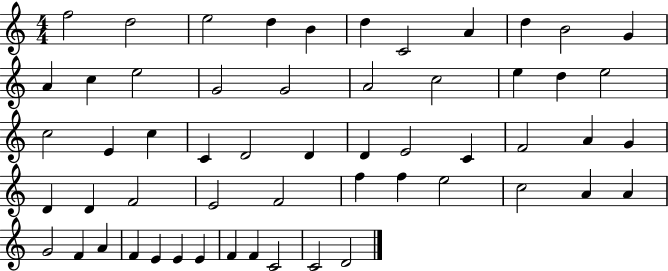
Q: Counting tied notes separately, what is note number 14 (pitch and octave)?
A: E5